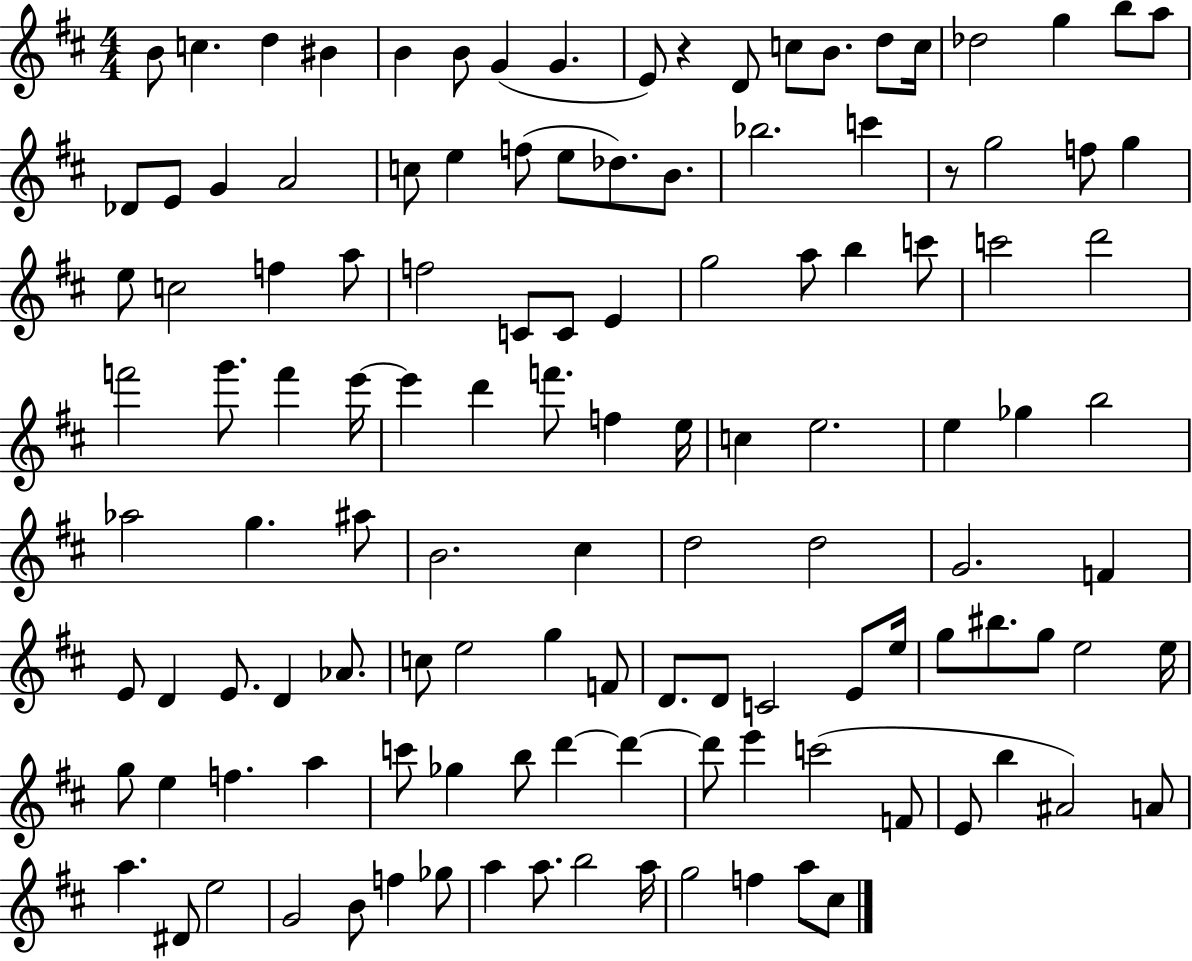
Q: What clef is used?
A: treble